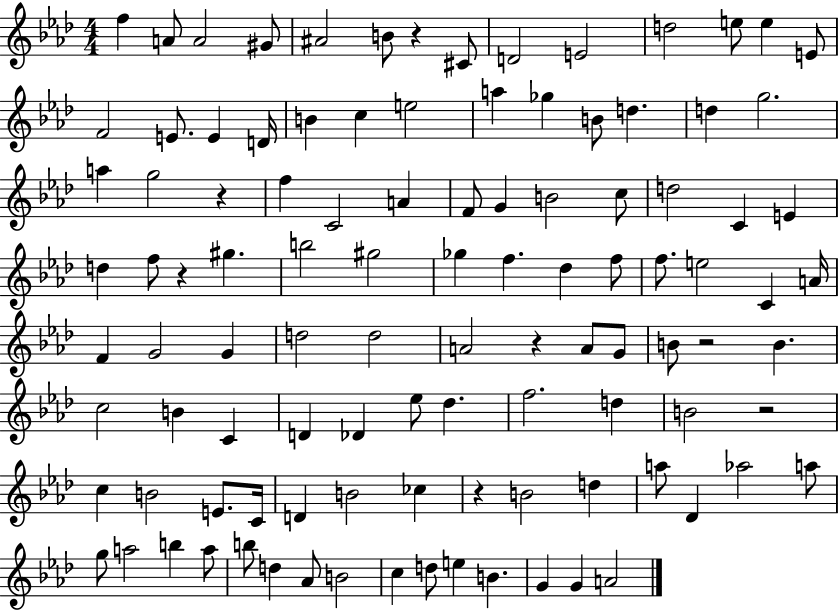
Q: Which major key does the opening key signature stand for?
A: Ab major